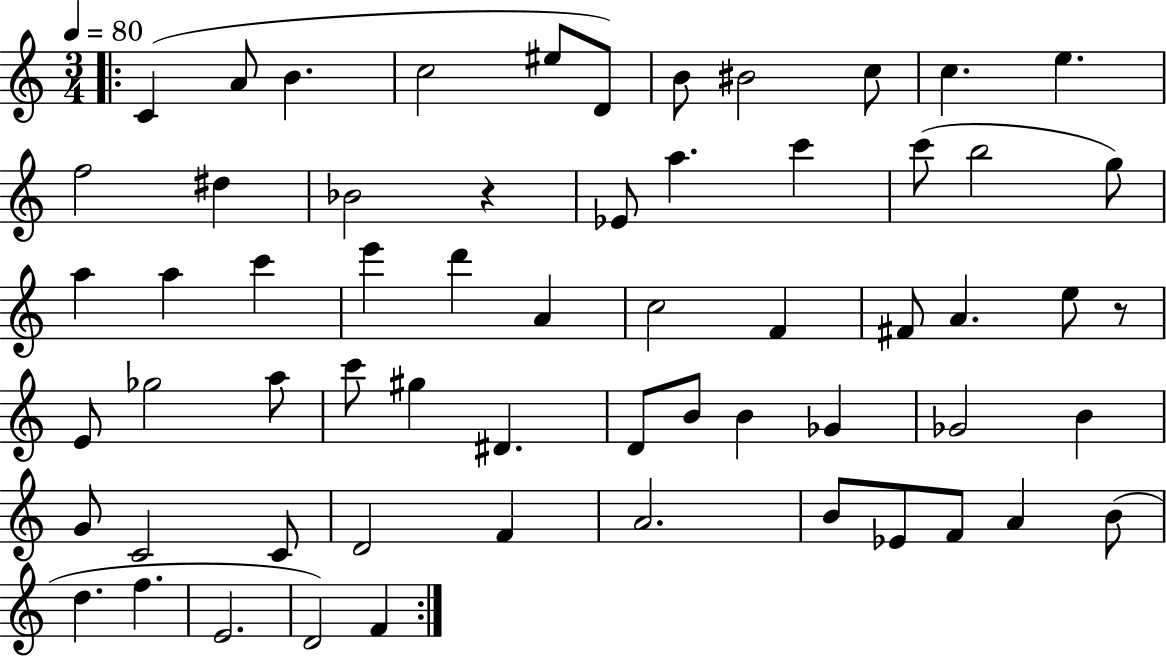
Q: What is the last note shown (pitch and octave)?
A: F4